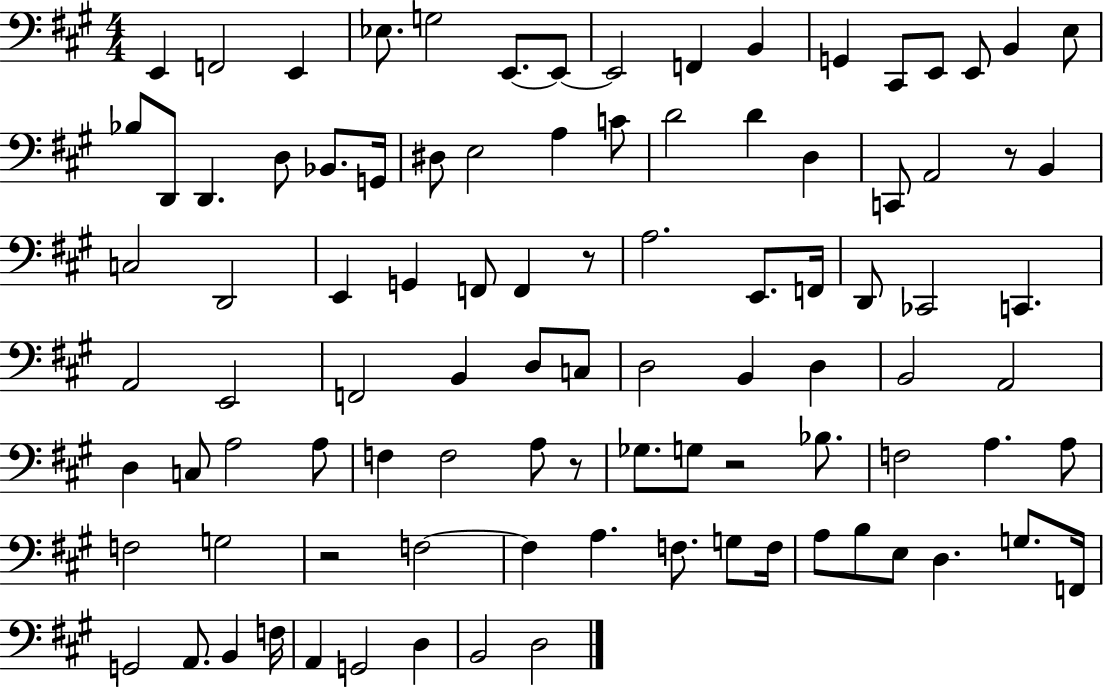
X:1
T:
M:4/4
L:1/8
K:A clef=bass
E,,2 =F,,4 E,,2 | _E,3/2 =G,4 =E,,3/2- =E,,- | E,,4 =F,,2 B,,2 | =G,,2 C,, E,, E,, B,,2 E, |
_B, D,, D,,3 D, _B,,3/2 =G,,/2 | ^D, E,4 A,2 =C | D4 D2 D,2 | =C,, A,,4 z B,,2 |
=C,4 D,,4 | E,,2 =G,,2 =F,, =F,,2 z | A,6 E,,3/2 =F,,/2 | D,, _C,,4 =C,,3 |
A,,4 E,,4 | =F,,4 B,,2 D, =C, | D,4 B,,2 D,2 | B,,4 A,,4 |
D,2 =C, A,4 A, | =F,2 =F,4 A, z | _G,3/2 =G, z4 _B,3/2 | =F,4 A,3 A, |
=F,4 =G,4 | z4 =F,4- | =F,2 A,3 =F,3/2 =G, =F,/2 | A, B, E, D,3 =G,3/2 =F,,/2 |
=G,,4 A,,3/2 B,,2 =F,/2 | A,,2 =G,,4 D,2 | B,,4 D,4 |]